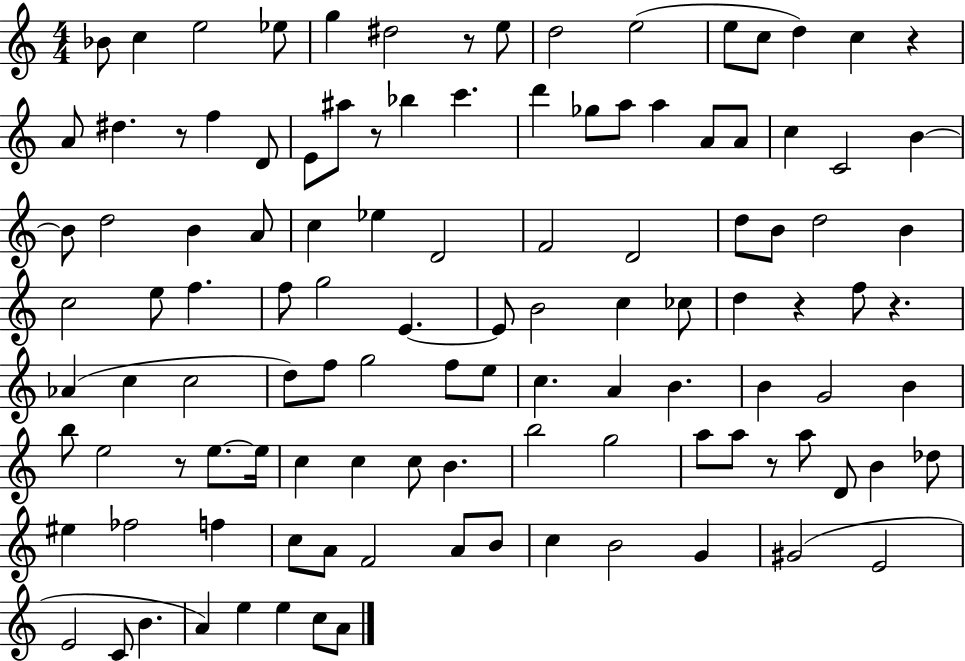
X:1
T:
M:4/4
L:1/8
K:C
_B c2 e4 _e | g2 ^d4 z e | d4 (e4 | e c d2) c2 z2 |
A ^d3 z f2 =D | E ^a z _b2 c'3 | d'2 _g a a2 A A | c2 C4 B2- |
B d4 B2 A | c2 _e2 D4 | F4 D4 | d B d4 B2 |
c4 e f3 | f g4 E3- | E B4 c2 _c | d2 z2 f z3 |
(_A2 c2 c4 | d) f g4 f e | c3 A2 B3 | B2 G4 B2 |
b e4 z e3/2- e/2 | c2 c2 c B3 | b4 g4 | a a z a D B2 _d |
^e2 _f4 =f2 | c A F4 A B | c2 B4 G2 | (^G4 E4 |
E4 C B3 | A2) e2 e2 c A |]